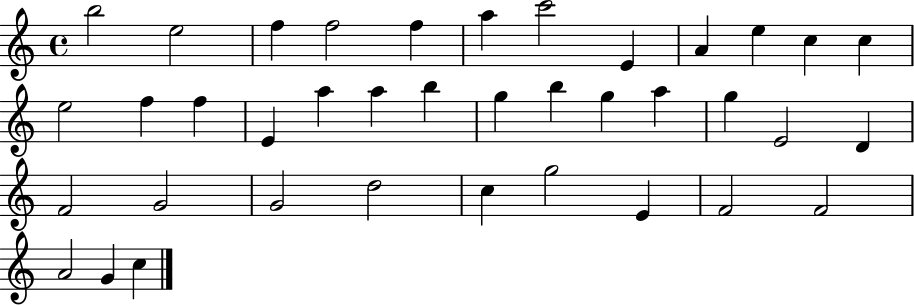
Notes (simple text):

B5/h E5/h F5/q F5/h F5/q A5/q C6/h E4/q A4/q E5/q C5/q C5/q E5/h F5/q F5/q E4/q A5/q A5/q B5/q G5/q B5/q G5/q A5/q G5/q E4/h D4/q F4/h G4/h G4/h D5/h C5/q G5/h E4/q F4/h F4/h A4/h G4/q C5/q